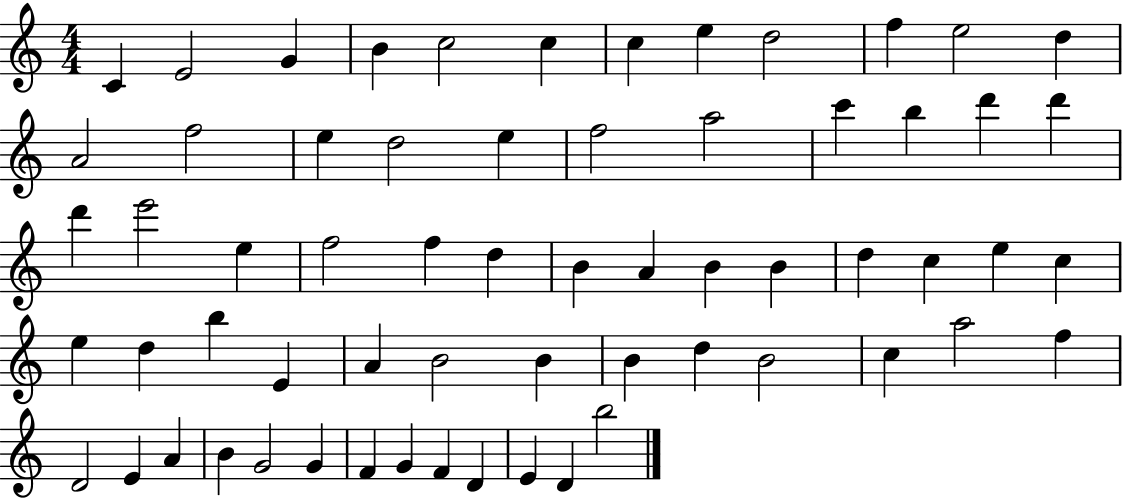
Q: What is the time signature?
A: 4/4